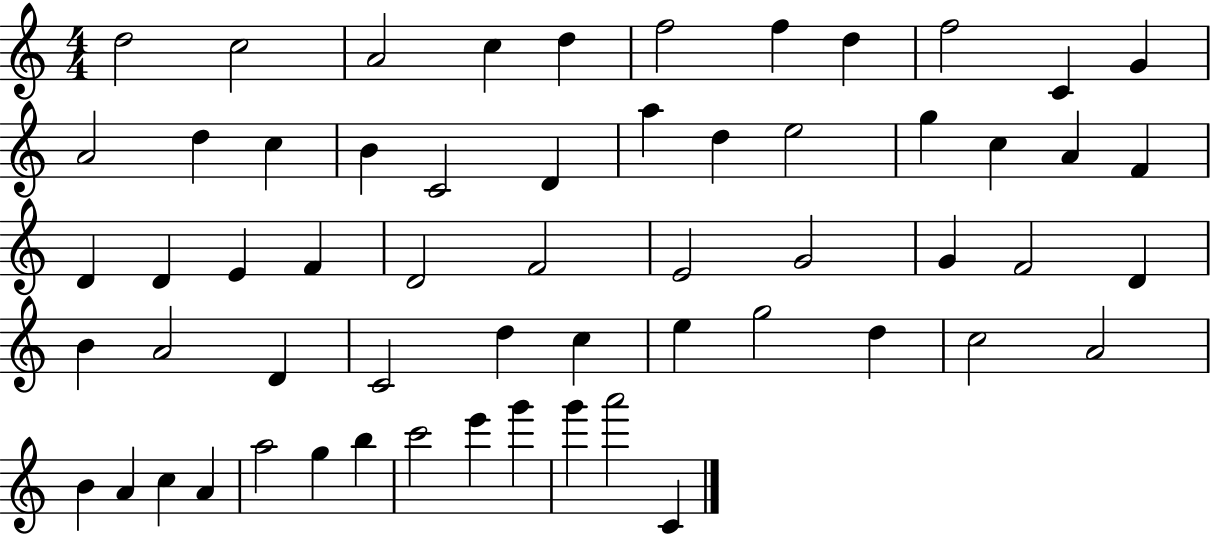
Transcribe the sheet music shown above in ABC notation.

X:1
T:
M:4/4
L:1/8
K:C
d4 c4 | A4 c2 d2 | f4 f2 d2 | f4 C2 G2 |
A4 d2 c2 | B2 C4 D2 | a2 d2 e4 | g2 c2 A2 F2 |
D2 D2 E2 F2 | D4 F4 | E4 G4 | G2 F4 D2 |
B2 A4 D2 | C4 d2 c2 | e2 g4 d2 | c4 A4 |
B2 A2 c2 A2 | a4 g2 b2 | c'4 e'2 g'2 | g'2 a'4 C2 |]